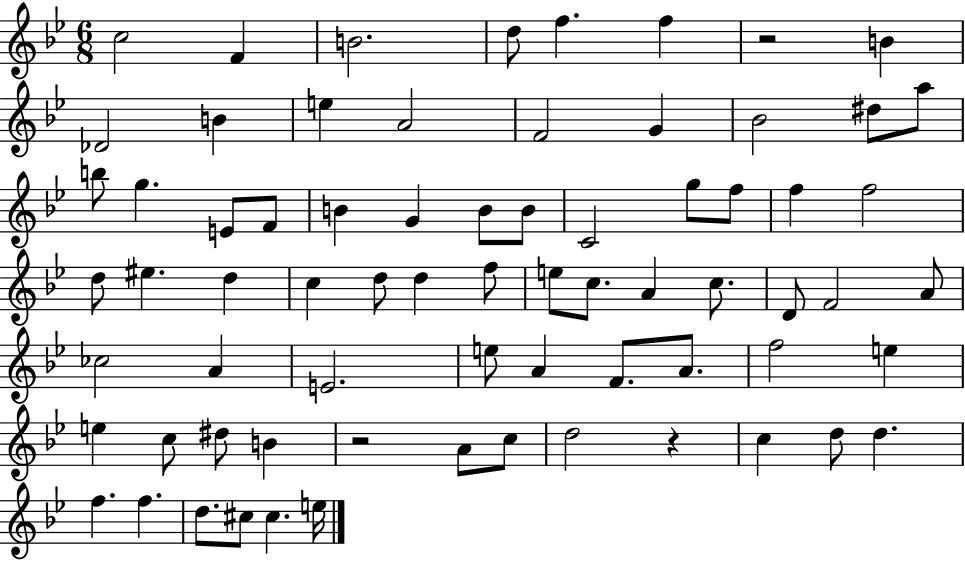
{
  \clef treble
  \numericTimeSignature
  \time 6/8
  \key bes \major
  c''2 f'4 | b'2. | d''8 f''4. f''4 | r2 b'4 | \break des'2 b'4 | e''4 a'2 | f'2 g'4 | bes'2 dis''8 a''8 | \break b''8 g''4. e'8 f'8 | b'4 g'4 b'8 b'8 | c'2 g''8 f''8 | f''4 f''2 | \break d''8 eis''4. d''4 | c''4 d''8 d''4 f''8 | e''8 c''8. a'4 c''8. | d'8 f'2 a'8 | \break ces''2 a'4 | e'2. | e''8 a'4 f'8. a'8. | f''2 e''4 | \break e''4 c''8 dis''8 b'4 | r2 a'8 c''8 | d''2 r4 | c''4 d''8 d''4. | \break f''4. f''4. | d''8. cis''8 cis''4. e''16 | \bar "|."
}